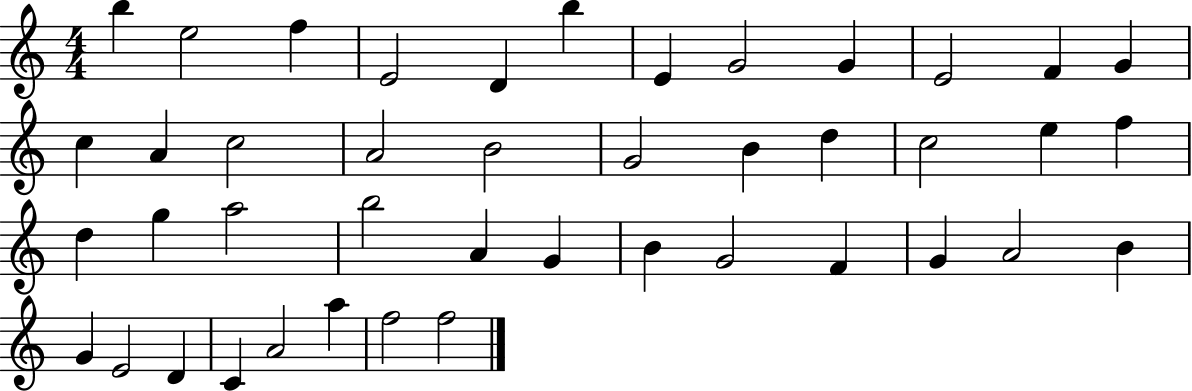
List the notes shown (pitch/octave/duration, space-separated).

B5/q E5/h F5/q E4/h D4/q B5/q E4/q G4/h G4/q E4/h F4/q G4/q C5/q A4/q C5/h A4/h B4/h G4/h B4/q D5/q C5/h E5/q F5/q D5/q G5/q A5/h B5/h A4/q G4/q B4/q G4/h F4/q G4/q A4/h B4/q G4/q E4/h D4/q C4/q A4/h A5/q F5/h F5/h